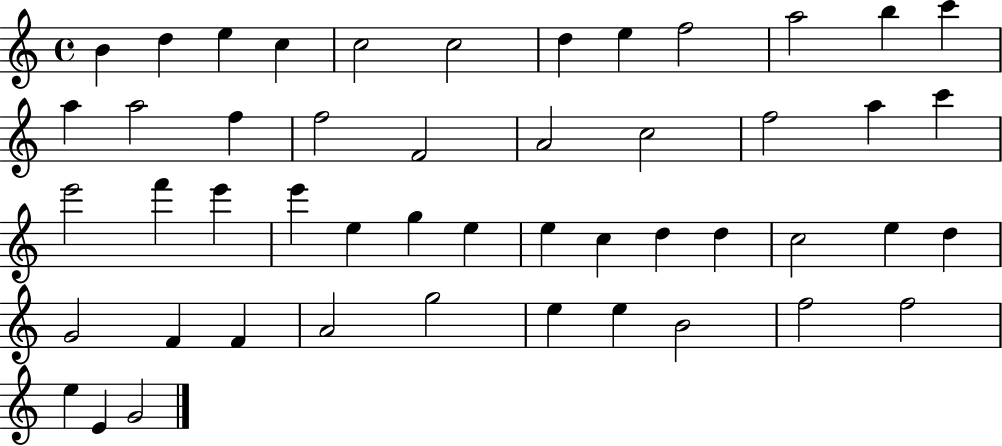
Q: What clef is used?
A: treble